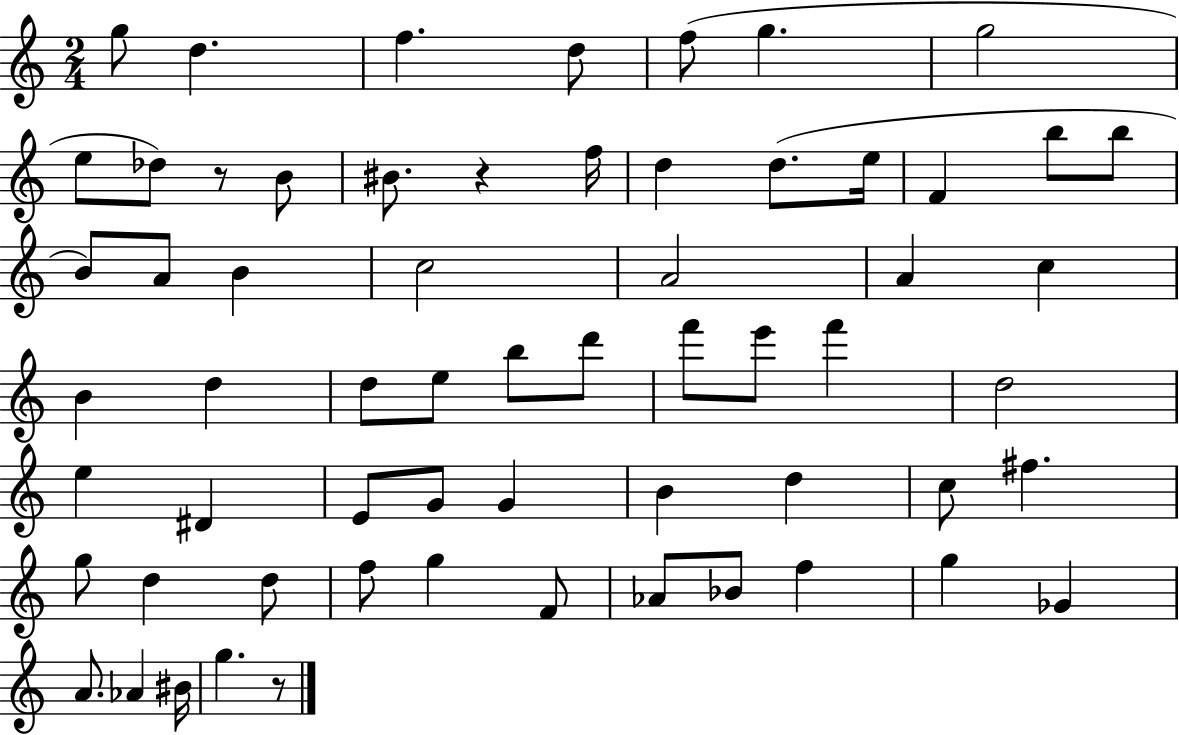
G5/e D5/q. F5/q. D5/e F5/e G5/q. G5/h E5/e Db5/e R/e B4/e B#4/e. R/q F5/s D5/q D5/e. E5/s F4/q B5/e B5/e B4/e A4/e B4/q C5/h A4/h A4/q C5/q B4/q D5/q D5/e E5/e B5/e D6/e F6/e E6/e F6/q D5/h E5/q D#4/q E4/e G4/e G4/q B4/q D5/q C5/e F#5/q. G5/e D5/q D5/e F5/e G5/q F4/e Ab4/e Bb4/e F5/q G5/q Gb4/q A4/e. Ab4/q B#4/s G5/q. R/e